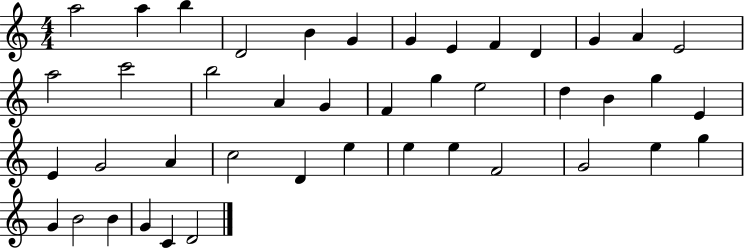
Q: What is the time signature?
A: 4/4